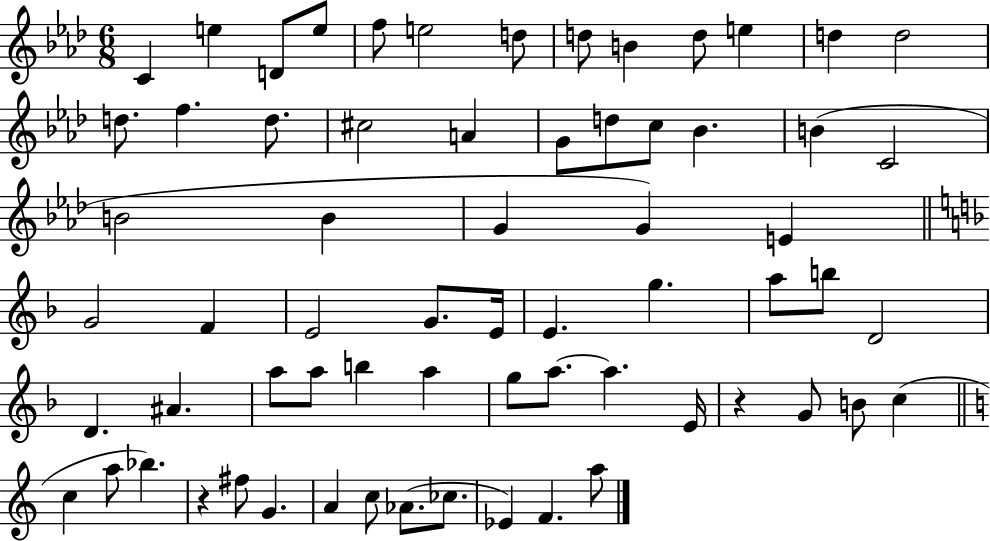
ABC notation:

X:1
T:
M:6/8
L:1/8
K:Ab
C2 =e2 =D =e | f =e4 =d | =d =B2 =d =e2 | =d2 =d4 |
=d3/2 f3 =d3/2 | ^c4 =A2 | G =d c B3 | (=B2 C4 |
=B4 =B2 | G2 G2) =E2 ||
K:F
G4 F2 | E4 G3/2 E/2 | E3 g3 | a =b D4 |
D3 ^A3 | a a =b2 a2 | g a3/2- a3 E/2 | z2 G =B (c2 ||
K:Am
c2 a _b3) | z2 ^f G3 | A2 c (_A3/2 _c3/2 | _E2) F3 a |]